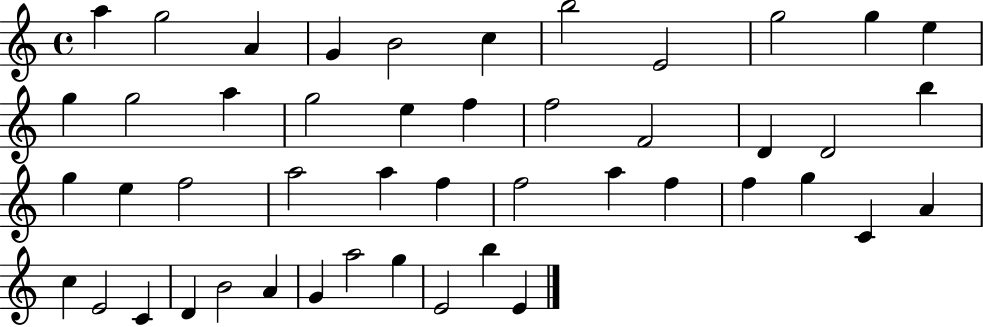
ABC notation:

X:1
T:
M:C
L:1/8
K:C
a2 g4 A2 | G2 B4 c2 | b4 E4 | g4 g2 e2 |
g2 g4 a2 | g4 e2 f2 | f4 F4 | D2 D4 b2 |
g2 e2 f4 | a4 a2 f2 | f4 a2 f2 | f2 g2 C2 A2 |
c2 E4 C2 | D2 B4 A2 | G2 a4 g2 | E4 b2 E2 |]